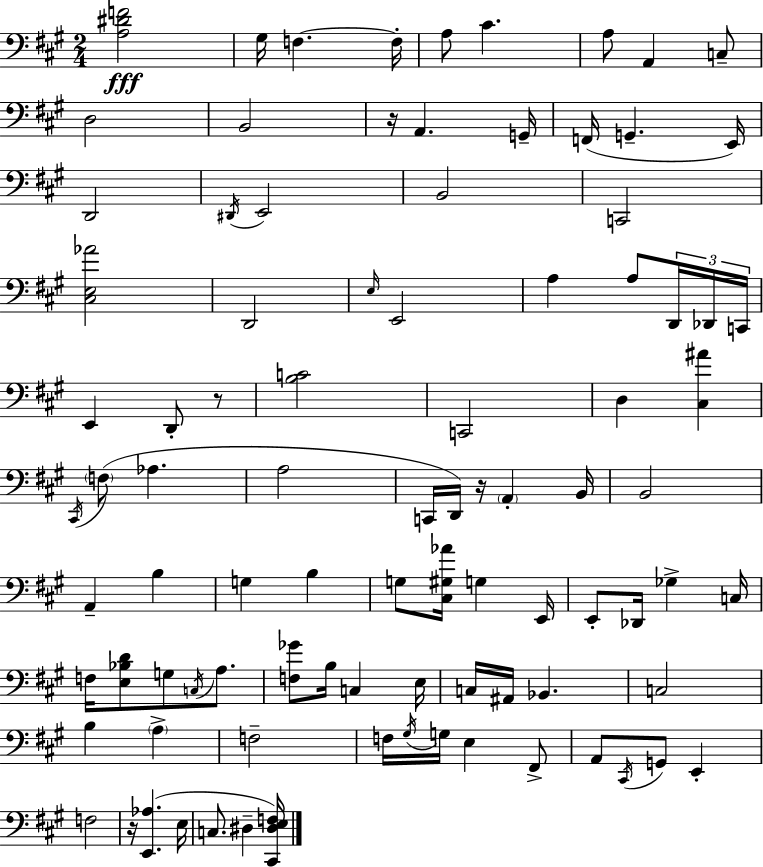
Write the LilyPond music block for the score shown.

{
  \clef bass
  \numericTimeSignature
  \time 2/4
  \key a \major
  <a dis' f'>2\fff | gis16 f4.~ f16-. | a8 cis'4. | a8 a,4 c8-- | \break d2 | b,2 | r16 a,4. g,16-- | f,16( g,4.-- e,16) | \break d,2 | \acciaccatura { dis,16 } e,2 | b,2 | c,2 | \break <cis e aes'>2 | d,2 | \grace { e16 } e,2 | a4 a8 \tuplet 3/2 { d,16 des,16 c,16 } | \break e,4 d,8-. r8 | <b c'>2 | c,2 | d4 <cis ais'>4 | \break \acciaccatura { cis,16 }( \parenthesize f8 aes4. | a2 | c,16 d,16) r16 \parenthesize a,4-. b,16 | b,2 | \break a,4-- b4 | g4 b4 | g8 <cis gis aes'>16 g4 e,16 | e,8-. des,16 ges4-> c16 | \break f16 <e bes d'>8 g8 \acciaccatura { c16 } a8. | <f ges'>8 b16 c4 e16 | c16 ais,16 bes,4. | c2 | \break b4 \parenthesize a4-> | f2-- | f16 \acciaccatura { gis16 } g16 e4 fis,8-> | a,8 \acciaccatura { cis,16 } g,8 e,4-. | \break f2 | r16 <e, aes>4.( e16 | c8. dis4-- <cis, dis e f>16) | \bar "|."
}